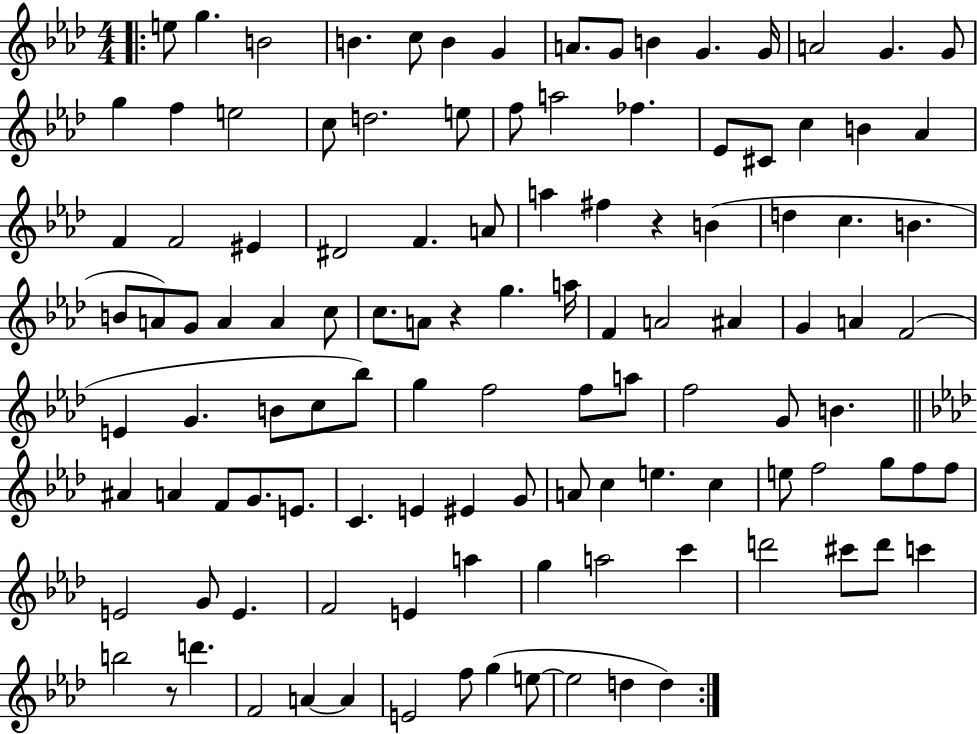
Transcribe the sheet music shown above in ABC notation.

X:1
T:
M:4/4
L:1/8
K:Ab
|: =e g3 =B4 | =B3 c =B2 G2 | =A3/2 G =B2 G3 G/2 | =A4 G3 G |
g2 f2 =e4 | c =d6 =e | f =a4 _f3 | E ^C =c2 =B2 A2 |
F2 F4 ^E2 | ^D4 F3 =A | =a2 ^f2 z2 (=B2 | =d2 c3 =B3 |
=B =A) G =A2 =A2 c | c3/2 =A z2 g3 =a/2 | F2 =A4 ^A2 | G2 =A2 (F4 |
=E2 G3 =B c _b) | g2 f4 f =a | f4 G =B3 ||
K:Fm
^A2 =A2 F G3/2 =E3/2 | C3 =E2 ^E2 G | =A c2 =e3 c2 | =e f4 g f f |
=E4 G =E3 | F4 =E2 =a2 | g2 =a4 c'2 | =d'4 ^c' =d' =c'2 |
=b4 z =d'3 | F4 =A2- =A2 | =E4 f (g2 =e- | =e4 =d2 =d2) :|